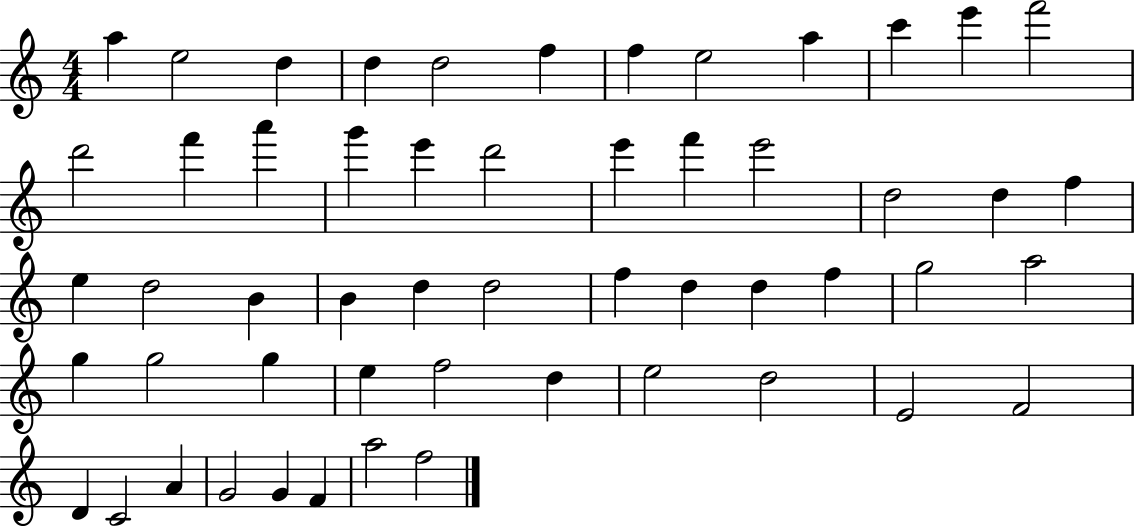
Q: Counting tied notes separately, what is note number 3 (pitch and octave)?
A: D5